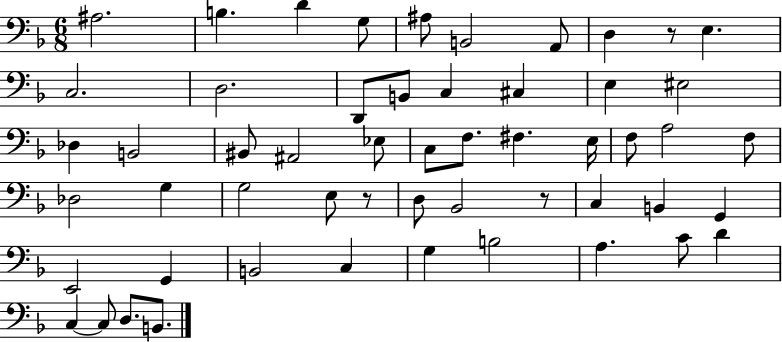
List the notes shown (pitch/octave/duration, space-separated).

A#3/h. B3/q. D4/q G3/e A#3/e B2/h A2/e D3/q R/e E3/q. C3/h. D3/h. D2/e B2/e C3/q C#3/q E3/q E#3/h Db3/q B2/h B#2/e A#2/h Eb3/e C3/e F3/e. F#3/q. E3/s F3/e A3/h F3/e Db3/h G3/q G3/h E3/e R/e D3/e Bb2/h R/e C3/q B2/q G2/q E2/h G2/q B2/h C3/q G3/q B3/h A3/q. C4/e D4/q C3/q C3/e D3/e. B2/e.